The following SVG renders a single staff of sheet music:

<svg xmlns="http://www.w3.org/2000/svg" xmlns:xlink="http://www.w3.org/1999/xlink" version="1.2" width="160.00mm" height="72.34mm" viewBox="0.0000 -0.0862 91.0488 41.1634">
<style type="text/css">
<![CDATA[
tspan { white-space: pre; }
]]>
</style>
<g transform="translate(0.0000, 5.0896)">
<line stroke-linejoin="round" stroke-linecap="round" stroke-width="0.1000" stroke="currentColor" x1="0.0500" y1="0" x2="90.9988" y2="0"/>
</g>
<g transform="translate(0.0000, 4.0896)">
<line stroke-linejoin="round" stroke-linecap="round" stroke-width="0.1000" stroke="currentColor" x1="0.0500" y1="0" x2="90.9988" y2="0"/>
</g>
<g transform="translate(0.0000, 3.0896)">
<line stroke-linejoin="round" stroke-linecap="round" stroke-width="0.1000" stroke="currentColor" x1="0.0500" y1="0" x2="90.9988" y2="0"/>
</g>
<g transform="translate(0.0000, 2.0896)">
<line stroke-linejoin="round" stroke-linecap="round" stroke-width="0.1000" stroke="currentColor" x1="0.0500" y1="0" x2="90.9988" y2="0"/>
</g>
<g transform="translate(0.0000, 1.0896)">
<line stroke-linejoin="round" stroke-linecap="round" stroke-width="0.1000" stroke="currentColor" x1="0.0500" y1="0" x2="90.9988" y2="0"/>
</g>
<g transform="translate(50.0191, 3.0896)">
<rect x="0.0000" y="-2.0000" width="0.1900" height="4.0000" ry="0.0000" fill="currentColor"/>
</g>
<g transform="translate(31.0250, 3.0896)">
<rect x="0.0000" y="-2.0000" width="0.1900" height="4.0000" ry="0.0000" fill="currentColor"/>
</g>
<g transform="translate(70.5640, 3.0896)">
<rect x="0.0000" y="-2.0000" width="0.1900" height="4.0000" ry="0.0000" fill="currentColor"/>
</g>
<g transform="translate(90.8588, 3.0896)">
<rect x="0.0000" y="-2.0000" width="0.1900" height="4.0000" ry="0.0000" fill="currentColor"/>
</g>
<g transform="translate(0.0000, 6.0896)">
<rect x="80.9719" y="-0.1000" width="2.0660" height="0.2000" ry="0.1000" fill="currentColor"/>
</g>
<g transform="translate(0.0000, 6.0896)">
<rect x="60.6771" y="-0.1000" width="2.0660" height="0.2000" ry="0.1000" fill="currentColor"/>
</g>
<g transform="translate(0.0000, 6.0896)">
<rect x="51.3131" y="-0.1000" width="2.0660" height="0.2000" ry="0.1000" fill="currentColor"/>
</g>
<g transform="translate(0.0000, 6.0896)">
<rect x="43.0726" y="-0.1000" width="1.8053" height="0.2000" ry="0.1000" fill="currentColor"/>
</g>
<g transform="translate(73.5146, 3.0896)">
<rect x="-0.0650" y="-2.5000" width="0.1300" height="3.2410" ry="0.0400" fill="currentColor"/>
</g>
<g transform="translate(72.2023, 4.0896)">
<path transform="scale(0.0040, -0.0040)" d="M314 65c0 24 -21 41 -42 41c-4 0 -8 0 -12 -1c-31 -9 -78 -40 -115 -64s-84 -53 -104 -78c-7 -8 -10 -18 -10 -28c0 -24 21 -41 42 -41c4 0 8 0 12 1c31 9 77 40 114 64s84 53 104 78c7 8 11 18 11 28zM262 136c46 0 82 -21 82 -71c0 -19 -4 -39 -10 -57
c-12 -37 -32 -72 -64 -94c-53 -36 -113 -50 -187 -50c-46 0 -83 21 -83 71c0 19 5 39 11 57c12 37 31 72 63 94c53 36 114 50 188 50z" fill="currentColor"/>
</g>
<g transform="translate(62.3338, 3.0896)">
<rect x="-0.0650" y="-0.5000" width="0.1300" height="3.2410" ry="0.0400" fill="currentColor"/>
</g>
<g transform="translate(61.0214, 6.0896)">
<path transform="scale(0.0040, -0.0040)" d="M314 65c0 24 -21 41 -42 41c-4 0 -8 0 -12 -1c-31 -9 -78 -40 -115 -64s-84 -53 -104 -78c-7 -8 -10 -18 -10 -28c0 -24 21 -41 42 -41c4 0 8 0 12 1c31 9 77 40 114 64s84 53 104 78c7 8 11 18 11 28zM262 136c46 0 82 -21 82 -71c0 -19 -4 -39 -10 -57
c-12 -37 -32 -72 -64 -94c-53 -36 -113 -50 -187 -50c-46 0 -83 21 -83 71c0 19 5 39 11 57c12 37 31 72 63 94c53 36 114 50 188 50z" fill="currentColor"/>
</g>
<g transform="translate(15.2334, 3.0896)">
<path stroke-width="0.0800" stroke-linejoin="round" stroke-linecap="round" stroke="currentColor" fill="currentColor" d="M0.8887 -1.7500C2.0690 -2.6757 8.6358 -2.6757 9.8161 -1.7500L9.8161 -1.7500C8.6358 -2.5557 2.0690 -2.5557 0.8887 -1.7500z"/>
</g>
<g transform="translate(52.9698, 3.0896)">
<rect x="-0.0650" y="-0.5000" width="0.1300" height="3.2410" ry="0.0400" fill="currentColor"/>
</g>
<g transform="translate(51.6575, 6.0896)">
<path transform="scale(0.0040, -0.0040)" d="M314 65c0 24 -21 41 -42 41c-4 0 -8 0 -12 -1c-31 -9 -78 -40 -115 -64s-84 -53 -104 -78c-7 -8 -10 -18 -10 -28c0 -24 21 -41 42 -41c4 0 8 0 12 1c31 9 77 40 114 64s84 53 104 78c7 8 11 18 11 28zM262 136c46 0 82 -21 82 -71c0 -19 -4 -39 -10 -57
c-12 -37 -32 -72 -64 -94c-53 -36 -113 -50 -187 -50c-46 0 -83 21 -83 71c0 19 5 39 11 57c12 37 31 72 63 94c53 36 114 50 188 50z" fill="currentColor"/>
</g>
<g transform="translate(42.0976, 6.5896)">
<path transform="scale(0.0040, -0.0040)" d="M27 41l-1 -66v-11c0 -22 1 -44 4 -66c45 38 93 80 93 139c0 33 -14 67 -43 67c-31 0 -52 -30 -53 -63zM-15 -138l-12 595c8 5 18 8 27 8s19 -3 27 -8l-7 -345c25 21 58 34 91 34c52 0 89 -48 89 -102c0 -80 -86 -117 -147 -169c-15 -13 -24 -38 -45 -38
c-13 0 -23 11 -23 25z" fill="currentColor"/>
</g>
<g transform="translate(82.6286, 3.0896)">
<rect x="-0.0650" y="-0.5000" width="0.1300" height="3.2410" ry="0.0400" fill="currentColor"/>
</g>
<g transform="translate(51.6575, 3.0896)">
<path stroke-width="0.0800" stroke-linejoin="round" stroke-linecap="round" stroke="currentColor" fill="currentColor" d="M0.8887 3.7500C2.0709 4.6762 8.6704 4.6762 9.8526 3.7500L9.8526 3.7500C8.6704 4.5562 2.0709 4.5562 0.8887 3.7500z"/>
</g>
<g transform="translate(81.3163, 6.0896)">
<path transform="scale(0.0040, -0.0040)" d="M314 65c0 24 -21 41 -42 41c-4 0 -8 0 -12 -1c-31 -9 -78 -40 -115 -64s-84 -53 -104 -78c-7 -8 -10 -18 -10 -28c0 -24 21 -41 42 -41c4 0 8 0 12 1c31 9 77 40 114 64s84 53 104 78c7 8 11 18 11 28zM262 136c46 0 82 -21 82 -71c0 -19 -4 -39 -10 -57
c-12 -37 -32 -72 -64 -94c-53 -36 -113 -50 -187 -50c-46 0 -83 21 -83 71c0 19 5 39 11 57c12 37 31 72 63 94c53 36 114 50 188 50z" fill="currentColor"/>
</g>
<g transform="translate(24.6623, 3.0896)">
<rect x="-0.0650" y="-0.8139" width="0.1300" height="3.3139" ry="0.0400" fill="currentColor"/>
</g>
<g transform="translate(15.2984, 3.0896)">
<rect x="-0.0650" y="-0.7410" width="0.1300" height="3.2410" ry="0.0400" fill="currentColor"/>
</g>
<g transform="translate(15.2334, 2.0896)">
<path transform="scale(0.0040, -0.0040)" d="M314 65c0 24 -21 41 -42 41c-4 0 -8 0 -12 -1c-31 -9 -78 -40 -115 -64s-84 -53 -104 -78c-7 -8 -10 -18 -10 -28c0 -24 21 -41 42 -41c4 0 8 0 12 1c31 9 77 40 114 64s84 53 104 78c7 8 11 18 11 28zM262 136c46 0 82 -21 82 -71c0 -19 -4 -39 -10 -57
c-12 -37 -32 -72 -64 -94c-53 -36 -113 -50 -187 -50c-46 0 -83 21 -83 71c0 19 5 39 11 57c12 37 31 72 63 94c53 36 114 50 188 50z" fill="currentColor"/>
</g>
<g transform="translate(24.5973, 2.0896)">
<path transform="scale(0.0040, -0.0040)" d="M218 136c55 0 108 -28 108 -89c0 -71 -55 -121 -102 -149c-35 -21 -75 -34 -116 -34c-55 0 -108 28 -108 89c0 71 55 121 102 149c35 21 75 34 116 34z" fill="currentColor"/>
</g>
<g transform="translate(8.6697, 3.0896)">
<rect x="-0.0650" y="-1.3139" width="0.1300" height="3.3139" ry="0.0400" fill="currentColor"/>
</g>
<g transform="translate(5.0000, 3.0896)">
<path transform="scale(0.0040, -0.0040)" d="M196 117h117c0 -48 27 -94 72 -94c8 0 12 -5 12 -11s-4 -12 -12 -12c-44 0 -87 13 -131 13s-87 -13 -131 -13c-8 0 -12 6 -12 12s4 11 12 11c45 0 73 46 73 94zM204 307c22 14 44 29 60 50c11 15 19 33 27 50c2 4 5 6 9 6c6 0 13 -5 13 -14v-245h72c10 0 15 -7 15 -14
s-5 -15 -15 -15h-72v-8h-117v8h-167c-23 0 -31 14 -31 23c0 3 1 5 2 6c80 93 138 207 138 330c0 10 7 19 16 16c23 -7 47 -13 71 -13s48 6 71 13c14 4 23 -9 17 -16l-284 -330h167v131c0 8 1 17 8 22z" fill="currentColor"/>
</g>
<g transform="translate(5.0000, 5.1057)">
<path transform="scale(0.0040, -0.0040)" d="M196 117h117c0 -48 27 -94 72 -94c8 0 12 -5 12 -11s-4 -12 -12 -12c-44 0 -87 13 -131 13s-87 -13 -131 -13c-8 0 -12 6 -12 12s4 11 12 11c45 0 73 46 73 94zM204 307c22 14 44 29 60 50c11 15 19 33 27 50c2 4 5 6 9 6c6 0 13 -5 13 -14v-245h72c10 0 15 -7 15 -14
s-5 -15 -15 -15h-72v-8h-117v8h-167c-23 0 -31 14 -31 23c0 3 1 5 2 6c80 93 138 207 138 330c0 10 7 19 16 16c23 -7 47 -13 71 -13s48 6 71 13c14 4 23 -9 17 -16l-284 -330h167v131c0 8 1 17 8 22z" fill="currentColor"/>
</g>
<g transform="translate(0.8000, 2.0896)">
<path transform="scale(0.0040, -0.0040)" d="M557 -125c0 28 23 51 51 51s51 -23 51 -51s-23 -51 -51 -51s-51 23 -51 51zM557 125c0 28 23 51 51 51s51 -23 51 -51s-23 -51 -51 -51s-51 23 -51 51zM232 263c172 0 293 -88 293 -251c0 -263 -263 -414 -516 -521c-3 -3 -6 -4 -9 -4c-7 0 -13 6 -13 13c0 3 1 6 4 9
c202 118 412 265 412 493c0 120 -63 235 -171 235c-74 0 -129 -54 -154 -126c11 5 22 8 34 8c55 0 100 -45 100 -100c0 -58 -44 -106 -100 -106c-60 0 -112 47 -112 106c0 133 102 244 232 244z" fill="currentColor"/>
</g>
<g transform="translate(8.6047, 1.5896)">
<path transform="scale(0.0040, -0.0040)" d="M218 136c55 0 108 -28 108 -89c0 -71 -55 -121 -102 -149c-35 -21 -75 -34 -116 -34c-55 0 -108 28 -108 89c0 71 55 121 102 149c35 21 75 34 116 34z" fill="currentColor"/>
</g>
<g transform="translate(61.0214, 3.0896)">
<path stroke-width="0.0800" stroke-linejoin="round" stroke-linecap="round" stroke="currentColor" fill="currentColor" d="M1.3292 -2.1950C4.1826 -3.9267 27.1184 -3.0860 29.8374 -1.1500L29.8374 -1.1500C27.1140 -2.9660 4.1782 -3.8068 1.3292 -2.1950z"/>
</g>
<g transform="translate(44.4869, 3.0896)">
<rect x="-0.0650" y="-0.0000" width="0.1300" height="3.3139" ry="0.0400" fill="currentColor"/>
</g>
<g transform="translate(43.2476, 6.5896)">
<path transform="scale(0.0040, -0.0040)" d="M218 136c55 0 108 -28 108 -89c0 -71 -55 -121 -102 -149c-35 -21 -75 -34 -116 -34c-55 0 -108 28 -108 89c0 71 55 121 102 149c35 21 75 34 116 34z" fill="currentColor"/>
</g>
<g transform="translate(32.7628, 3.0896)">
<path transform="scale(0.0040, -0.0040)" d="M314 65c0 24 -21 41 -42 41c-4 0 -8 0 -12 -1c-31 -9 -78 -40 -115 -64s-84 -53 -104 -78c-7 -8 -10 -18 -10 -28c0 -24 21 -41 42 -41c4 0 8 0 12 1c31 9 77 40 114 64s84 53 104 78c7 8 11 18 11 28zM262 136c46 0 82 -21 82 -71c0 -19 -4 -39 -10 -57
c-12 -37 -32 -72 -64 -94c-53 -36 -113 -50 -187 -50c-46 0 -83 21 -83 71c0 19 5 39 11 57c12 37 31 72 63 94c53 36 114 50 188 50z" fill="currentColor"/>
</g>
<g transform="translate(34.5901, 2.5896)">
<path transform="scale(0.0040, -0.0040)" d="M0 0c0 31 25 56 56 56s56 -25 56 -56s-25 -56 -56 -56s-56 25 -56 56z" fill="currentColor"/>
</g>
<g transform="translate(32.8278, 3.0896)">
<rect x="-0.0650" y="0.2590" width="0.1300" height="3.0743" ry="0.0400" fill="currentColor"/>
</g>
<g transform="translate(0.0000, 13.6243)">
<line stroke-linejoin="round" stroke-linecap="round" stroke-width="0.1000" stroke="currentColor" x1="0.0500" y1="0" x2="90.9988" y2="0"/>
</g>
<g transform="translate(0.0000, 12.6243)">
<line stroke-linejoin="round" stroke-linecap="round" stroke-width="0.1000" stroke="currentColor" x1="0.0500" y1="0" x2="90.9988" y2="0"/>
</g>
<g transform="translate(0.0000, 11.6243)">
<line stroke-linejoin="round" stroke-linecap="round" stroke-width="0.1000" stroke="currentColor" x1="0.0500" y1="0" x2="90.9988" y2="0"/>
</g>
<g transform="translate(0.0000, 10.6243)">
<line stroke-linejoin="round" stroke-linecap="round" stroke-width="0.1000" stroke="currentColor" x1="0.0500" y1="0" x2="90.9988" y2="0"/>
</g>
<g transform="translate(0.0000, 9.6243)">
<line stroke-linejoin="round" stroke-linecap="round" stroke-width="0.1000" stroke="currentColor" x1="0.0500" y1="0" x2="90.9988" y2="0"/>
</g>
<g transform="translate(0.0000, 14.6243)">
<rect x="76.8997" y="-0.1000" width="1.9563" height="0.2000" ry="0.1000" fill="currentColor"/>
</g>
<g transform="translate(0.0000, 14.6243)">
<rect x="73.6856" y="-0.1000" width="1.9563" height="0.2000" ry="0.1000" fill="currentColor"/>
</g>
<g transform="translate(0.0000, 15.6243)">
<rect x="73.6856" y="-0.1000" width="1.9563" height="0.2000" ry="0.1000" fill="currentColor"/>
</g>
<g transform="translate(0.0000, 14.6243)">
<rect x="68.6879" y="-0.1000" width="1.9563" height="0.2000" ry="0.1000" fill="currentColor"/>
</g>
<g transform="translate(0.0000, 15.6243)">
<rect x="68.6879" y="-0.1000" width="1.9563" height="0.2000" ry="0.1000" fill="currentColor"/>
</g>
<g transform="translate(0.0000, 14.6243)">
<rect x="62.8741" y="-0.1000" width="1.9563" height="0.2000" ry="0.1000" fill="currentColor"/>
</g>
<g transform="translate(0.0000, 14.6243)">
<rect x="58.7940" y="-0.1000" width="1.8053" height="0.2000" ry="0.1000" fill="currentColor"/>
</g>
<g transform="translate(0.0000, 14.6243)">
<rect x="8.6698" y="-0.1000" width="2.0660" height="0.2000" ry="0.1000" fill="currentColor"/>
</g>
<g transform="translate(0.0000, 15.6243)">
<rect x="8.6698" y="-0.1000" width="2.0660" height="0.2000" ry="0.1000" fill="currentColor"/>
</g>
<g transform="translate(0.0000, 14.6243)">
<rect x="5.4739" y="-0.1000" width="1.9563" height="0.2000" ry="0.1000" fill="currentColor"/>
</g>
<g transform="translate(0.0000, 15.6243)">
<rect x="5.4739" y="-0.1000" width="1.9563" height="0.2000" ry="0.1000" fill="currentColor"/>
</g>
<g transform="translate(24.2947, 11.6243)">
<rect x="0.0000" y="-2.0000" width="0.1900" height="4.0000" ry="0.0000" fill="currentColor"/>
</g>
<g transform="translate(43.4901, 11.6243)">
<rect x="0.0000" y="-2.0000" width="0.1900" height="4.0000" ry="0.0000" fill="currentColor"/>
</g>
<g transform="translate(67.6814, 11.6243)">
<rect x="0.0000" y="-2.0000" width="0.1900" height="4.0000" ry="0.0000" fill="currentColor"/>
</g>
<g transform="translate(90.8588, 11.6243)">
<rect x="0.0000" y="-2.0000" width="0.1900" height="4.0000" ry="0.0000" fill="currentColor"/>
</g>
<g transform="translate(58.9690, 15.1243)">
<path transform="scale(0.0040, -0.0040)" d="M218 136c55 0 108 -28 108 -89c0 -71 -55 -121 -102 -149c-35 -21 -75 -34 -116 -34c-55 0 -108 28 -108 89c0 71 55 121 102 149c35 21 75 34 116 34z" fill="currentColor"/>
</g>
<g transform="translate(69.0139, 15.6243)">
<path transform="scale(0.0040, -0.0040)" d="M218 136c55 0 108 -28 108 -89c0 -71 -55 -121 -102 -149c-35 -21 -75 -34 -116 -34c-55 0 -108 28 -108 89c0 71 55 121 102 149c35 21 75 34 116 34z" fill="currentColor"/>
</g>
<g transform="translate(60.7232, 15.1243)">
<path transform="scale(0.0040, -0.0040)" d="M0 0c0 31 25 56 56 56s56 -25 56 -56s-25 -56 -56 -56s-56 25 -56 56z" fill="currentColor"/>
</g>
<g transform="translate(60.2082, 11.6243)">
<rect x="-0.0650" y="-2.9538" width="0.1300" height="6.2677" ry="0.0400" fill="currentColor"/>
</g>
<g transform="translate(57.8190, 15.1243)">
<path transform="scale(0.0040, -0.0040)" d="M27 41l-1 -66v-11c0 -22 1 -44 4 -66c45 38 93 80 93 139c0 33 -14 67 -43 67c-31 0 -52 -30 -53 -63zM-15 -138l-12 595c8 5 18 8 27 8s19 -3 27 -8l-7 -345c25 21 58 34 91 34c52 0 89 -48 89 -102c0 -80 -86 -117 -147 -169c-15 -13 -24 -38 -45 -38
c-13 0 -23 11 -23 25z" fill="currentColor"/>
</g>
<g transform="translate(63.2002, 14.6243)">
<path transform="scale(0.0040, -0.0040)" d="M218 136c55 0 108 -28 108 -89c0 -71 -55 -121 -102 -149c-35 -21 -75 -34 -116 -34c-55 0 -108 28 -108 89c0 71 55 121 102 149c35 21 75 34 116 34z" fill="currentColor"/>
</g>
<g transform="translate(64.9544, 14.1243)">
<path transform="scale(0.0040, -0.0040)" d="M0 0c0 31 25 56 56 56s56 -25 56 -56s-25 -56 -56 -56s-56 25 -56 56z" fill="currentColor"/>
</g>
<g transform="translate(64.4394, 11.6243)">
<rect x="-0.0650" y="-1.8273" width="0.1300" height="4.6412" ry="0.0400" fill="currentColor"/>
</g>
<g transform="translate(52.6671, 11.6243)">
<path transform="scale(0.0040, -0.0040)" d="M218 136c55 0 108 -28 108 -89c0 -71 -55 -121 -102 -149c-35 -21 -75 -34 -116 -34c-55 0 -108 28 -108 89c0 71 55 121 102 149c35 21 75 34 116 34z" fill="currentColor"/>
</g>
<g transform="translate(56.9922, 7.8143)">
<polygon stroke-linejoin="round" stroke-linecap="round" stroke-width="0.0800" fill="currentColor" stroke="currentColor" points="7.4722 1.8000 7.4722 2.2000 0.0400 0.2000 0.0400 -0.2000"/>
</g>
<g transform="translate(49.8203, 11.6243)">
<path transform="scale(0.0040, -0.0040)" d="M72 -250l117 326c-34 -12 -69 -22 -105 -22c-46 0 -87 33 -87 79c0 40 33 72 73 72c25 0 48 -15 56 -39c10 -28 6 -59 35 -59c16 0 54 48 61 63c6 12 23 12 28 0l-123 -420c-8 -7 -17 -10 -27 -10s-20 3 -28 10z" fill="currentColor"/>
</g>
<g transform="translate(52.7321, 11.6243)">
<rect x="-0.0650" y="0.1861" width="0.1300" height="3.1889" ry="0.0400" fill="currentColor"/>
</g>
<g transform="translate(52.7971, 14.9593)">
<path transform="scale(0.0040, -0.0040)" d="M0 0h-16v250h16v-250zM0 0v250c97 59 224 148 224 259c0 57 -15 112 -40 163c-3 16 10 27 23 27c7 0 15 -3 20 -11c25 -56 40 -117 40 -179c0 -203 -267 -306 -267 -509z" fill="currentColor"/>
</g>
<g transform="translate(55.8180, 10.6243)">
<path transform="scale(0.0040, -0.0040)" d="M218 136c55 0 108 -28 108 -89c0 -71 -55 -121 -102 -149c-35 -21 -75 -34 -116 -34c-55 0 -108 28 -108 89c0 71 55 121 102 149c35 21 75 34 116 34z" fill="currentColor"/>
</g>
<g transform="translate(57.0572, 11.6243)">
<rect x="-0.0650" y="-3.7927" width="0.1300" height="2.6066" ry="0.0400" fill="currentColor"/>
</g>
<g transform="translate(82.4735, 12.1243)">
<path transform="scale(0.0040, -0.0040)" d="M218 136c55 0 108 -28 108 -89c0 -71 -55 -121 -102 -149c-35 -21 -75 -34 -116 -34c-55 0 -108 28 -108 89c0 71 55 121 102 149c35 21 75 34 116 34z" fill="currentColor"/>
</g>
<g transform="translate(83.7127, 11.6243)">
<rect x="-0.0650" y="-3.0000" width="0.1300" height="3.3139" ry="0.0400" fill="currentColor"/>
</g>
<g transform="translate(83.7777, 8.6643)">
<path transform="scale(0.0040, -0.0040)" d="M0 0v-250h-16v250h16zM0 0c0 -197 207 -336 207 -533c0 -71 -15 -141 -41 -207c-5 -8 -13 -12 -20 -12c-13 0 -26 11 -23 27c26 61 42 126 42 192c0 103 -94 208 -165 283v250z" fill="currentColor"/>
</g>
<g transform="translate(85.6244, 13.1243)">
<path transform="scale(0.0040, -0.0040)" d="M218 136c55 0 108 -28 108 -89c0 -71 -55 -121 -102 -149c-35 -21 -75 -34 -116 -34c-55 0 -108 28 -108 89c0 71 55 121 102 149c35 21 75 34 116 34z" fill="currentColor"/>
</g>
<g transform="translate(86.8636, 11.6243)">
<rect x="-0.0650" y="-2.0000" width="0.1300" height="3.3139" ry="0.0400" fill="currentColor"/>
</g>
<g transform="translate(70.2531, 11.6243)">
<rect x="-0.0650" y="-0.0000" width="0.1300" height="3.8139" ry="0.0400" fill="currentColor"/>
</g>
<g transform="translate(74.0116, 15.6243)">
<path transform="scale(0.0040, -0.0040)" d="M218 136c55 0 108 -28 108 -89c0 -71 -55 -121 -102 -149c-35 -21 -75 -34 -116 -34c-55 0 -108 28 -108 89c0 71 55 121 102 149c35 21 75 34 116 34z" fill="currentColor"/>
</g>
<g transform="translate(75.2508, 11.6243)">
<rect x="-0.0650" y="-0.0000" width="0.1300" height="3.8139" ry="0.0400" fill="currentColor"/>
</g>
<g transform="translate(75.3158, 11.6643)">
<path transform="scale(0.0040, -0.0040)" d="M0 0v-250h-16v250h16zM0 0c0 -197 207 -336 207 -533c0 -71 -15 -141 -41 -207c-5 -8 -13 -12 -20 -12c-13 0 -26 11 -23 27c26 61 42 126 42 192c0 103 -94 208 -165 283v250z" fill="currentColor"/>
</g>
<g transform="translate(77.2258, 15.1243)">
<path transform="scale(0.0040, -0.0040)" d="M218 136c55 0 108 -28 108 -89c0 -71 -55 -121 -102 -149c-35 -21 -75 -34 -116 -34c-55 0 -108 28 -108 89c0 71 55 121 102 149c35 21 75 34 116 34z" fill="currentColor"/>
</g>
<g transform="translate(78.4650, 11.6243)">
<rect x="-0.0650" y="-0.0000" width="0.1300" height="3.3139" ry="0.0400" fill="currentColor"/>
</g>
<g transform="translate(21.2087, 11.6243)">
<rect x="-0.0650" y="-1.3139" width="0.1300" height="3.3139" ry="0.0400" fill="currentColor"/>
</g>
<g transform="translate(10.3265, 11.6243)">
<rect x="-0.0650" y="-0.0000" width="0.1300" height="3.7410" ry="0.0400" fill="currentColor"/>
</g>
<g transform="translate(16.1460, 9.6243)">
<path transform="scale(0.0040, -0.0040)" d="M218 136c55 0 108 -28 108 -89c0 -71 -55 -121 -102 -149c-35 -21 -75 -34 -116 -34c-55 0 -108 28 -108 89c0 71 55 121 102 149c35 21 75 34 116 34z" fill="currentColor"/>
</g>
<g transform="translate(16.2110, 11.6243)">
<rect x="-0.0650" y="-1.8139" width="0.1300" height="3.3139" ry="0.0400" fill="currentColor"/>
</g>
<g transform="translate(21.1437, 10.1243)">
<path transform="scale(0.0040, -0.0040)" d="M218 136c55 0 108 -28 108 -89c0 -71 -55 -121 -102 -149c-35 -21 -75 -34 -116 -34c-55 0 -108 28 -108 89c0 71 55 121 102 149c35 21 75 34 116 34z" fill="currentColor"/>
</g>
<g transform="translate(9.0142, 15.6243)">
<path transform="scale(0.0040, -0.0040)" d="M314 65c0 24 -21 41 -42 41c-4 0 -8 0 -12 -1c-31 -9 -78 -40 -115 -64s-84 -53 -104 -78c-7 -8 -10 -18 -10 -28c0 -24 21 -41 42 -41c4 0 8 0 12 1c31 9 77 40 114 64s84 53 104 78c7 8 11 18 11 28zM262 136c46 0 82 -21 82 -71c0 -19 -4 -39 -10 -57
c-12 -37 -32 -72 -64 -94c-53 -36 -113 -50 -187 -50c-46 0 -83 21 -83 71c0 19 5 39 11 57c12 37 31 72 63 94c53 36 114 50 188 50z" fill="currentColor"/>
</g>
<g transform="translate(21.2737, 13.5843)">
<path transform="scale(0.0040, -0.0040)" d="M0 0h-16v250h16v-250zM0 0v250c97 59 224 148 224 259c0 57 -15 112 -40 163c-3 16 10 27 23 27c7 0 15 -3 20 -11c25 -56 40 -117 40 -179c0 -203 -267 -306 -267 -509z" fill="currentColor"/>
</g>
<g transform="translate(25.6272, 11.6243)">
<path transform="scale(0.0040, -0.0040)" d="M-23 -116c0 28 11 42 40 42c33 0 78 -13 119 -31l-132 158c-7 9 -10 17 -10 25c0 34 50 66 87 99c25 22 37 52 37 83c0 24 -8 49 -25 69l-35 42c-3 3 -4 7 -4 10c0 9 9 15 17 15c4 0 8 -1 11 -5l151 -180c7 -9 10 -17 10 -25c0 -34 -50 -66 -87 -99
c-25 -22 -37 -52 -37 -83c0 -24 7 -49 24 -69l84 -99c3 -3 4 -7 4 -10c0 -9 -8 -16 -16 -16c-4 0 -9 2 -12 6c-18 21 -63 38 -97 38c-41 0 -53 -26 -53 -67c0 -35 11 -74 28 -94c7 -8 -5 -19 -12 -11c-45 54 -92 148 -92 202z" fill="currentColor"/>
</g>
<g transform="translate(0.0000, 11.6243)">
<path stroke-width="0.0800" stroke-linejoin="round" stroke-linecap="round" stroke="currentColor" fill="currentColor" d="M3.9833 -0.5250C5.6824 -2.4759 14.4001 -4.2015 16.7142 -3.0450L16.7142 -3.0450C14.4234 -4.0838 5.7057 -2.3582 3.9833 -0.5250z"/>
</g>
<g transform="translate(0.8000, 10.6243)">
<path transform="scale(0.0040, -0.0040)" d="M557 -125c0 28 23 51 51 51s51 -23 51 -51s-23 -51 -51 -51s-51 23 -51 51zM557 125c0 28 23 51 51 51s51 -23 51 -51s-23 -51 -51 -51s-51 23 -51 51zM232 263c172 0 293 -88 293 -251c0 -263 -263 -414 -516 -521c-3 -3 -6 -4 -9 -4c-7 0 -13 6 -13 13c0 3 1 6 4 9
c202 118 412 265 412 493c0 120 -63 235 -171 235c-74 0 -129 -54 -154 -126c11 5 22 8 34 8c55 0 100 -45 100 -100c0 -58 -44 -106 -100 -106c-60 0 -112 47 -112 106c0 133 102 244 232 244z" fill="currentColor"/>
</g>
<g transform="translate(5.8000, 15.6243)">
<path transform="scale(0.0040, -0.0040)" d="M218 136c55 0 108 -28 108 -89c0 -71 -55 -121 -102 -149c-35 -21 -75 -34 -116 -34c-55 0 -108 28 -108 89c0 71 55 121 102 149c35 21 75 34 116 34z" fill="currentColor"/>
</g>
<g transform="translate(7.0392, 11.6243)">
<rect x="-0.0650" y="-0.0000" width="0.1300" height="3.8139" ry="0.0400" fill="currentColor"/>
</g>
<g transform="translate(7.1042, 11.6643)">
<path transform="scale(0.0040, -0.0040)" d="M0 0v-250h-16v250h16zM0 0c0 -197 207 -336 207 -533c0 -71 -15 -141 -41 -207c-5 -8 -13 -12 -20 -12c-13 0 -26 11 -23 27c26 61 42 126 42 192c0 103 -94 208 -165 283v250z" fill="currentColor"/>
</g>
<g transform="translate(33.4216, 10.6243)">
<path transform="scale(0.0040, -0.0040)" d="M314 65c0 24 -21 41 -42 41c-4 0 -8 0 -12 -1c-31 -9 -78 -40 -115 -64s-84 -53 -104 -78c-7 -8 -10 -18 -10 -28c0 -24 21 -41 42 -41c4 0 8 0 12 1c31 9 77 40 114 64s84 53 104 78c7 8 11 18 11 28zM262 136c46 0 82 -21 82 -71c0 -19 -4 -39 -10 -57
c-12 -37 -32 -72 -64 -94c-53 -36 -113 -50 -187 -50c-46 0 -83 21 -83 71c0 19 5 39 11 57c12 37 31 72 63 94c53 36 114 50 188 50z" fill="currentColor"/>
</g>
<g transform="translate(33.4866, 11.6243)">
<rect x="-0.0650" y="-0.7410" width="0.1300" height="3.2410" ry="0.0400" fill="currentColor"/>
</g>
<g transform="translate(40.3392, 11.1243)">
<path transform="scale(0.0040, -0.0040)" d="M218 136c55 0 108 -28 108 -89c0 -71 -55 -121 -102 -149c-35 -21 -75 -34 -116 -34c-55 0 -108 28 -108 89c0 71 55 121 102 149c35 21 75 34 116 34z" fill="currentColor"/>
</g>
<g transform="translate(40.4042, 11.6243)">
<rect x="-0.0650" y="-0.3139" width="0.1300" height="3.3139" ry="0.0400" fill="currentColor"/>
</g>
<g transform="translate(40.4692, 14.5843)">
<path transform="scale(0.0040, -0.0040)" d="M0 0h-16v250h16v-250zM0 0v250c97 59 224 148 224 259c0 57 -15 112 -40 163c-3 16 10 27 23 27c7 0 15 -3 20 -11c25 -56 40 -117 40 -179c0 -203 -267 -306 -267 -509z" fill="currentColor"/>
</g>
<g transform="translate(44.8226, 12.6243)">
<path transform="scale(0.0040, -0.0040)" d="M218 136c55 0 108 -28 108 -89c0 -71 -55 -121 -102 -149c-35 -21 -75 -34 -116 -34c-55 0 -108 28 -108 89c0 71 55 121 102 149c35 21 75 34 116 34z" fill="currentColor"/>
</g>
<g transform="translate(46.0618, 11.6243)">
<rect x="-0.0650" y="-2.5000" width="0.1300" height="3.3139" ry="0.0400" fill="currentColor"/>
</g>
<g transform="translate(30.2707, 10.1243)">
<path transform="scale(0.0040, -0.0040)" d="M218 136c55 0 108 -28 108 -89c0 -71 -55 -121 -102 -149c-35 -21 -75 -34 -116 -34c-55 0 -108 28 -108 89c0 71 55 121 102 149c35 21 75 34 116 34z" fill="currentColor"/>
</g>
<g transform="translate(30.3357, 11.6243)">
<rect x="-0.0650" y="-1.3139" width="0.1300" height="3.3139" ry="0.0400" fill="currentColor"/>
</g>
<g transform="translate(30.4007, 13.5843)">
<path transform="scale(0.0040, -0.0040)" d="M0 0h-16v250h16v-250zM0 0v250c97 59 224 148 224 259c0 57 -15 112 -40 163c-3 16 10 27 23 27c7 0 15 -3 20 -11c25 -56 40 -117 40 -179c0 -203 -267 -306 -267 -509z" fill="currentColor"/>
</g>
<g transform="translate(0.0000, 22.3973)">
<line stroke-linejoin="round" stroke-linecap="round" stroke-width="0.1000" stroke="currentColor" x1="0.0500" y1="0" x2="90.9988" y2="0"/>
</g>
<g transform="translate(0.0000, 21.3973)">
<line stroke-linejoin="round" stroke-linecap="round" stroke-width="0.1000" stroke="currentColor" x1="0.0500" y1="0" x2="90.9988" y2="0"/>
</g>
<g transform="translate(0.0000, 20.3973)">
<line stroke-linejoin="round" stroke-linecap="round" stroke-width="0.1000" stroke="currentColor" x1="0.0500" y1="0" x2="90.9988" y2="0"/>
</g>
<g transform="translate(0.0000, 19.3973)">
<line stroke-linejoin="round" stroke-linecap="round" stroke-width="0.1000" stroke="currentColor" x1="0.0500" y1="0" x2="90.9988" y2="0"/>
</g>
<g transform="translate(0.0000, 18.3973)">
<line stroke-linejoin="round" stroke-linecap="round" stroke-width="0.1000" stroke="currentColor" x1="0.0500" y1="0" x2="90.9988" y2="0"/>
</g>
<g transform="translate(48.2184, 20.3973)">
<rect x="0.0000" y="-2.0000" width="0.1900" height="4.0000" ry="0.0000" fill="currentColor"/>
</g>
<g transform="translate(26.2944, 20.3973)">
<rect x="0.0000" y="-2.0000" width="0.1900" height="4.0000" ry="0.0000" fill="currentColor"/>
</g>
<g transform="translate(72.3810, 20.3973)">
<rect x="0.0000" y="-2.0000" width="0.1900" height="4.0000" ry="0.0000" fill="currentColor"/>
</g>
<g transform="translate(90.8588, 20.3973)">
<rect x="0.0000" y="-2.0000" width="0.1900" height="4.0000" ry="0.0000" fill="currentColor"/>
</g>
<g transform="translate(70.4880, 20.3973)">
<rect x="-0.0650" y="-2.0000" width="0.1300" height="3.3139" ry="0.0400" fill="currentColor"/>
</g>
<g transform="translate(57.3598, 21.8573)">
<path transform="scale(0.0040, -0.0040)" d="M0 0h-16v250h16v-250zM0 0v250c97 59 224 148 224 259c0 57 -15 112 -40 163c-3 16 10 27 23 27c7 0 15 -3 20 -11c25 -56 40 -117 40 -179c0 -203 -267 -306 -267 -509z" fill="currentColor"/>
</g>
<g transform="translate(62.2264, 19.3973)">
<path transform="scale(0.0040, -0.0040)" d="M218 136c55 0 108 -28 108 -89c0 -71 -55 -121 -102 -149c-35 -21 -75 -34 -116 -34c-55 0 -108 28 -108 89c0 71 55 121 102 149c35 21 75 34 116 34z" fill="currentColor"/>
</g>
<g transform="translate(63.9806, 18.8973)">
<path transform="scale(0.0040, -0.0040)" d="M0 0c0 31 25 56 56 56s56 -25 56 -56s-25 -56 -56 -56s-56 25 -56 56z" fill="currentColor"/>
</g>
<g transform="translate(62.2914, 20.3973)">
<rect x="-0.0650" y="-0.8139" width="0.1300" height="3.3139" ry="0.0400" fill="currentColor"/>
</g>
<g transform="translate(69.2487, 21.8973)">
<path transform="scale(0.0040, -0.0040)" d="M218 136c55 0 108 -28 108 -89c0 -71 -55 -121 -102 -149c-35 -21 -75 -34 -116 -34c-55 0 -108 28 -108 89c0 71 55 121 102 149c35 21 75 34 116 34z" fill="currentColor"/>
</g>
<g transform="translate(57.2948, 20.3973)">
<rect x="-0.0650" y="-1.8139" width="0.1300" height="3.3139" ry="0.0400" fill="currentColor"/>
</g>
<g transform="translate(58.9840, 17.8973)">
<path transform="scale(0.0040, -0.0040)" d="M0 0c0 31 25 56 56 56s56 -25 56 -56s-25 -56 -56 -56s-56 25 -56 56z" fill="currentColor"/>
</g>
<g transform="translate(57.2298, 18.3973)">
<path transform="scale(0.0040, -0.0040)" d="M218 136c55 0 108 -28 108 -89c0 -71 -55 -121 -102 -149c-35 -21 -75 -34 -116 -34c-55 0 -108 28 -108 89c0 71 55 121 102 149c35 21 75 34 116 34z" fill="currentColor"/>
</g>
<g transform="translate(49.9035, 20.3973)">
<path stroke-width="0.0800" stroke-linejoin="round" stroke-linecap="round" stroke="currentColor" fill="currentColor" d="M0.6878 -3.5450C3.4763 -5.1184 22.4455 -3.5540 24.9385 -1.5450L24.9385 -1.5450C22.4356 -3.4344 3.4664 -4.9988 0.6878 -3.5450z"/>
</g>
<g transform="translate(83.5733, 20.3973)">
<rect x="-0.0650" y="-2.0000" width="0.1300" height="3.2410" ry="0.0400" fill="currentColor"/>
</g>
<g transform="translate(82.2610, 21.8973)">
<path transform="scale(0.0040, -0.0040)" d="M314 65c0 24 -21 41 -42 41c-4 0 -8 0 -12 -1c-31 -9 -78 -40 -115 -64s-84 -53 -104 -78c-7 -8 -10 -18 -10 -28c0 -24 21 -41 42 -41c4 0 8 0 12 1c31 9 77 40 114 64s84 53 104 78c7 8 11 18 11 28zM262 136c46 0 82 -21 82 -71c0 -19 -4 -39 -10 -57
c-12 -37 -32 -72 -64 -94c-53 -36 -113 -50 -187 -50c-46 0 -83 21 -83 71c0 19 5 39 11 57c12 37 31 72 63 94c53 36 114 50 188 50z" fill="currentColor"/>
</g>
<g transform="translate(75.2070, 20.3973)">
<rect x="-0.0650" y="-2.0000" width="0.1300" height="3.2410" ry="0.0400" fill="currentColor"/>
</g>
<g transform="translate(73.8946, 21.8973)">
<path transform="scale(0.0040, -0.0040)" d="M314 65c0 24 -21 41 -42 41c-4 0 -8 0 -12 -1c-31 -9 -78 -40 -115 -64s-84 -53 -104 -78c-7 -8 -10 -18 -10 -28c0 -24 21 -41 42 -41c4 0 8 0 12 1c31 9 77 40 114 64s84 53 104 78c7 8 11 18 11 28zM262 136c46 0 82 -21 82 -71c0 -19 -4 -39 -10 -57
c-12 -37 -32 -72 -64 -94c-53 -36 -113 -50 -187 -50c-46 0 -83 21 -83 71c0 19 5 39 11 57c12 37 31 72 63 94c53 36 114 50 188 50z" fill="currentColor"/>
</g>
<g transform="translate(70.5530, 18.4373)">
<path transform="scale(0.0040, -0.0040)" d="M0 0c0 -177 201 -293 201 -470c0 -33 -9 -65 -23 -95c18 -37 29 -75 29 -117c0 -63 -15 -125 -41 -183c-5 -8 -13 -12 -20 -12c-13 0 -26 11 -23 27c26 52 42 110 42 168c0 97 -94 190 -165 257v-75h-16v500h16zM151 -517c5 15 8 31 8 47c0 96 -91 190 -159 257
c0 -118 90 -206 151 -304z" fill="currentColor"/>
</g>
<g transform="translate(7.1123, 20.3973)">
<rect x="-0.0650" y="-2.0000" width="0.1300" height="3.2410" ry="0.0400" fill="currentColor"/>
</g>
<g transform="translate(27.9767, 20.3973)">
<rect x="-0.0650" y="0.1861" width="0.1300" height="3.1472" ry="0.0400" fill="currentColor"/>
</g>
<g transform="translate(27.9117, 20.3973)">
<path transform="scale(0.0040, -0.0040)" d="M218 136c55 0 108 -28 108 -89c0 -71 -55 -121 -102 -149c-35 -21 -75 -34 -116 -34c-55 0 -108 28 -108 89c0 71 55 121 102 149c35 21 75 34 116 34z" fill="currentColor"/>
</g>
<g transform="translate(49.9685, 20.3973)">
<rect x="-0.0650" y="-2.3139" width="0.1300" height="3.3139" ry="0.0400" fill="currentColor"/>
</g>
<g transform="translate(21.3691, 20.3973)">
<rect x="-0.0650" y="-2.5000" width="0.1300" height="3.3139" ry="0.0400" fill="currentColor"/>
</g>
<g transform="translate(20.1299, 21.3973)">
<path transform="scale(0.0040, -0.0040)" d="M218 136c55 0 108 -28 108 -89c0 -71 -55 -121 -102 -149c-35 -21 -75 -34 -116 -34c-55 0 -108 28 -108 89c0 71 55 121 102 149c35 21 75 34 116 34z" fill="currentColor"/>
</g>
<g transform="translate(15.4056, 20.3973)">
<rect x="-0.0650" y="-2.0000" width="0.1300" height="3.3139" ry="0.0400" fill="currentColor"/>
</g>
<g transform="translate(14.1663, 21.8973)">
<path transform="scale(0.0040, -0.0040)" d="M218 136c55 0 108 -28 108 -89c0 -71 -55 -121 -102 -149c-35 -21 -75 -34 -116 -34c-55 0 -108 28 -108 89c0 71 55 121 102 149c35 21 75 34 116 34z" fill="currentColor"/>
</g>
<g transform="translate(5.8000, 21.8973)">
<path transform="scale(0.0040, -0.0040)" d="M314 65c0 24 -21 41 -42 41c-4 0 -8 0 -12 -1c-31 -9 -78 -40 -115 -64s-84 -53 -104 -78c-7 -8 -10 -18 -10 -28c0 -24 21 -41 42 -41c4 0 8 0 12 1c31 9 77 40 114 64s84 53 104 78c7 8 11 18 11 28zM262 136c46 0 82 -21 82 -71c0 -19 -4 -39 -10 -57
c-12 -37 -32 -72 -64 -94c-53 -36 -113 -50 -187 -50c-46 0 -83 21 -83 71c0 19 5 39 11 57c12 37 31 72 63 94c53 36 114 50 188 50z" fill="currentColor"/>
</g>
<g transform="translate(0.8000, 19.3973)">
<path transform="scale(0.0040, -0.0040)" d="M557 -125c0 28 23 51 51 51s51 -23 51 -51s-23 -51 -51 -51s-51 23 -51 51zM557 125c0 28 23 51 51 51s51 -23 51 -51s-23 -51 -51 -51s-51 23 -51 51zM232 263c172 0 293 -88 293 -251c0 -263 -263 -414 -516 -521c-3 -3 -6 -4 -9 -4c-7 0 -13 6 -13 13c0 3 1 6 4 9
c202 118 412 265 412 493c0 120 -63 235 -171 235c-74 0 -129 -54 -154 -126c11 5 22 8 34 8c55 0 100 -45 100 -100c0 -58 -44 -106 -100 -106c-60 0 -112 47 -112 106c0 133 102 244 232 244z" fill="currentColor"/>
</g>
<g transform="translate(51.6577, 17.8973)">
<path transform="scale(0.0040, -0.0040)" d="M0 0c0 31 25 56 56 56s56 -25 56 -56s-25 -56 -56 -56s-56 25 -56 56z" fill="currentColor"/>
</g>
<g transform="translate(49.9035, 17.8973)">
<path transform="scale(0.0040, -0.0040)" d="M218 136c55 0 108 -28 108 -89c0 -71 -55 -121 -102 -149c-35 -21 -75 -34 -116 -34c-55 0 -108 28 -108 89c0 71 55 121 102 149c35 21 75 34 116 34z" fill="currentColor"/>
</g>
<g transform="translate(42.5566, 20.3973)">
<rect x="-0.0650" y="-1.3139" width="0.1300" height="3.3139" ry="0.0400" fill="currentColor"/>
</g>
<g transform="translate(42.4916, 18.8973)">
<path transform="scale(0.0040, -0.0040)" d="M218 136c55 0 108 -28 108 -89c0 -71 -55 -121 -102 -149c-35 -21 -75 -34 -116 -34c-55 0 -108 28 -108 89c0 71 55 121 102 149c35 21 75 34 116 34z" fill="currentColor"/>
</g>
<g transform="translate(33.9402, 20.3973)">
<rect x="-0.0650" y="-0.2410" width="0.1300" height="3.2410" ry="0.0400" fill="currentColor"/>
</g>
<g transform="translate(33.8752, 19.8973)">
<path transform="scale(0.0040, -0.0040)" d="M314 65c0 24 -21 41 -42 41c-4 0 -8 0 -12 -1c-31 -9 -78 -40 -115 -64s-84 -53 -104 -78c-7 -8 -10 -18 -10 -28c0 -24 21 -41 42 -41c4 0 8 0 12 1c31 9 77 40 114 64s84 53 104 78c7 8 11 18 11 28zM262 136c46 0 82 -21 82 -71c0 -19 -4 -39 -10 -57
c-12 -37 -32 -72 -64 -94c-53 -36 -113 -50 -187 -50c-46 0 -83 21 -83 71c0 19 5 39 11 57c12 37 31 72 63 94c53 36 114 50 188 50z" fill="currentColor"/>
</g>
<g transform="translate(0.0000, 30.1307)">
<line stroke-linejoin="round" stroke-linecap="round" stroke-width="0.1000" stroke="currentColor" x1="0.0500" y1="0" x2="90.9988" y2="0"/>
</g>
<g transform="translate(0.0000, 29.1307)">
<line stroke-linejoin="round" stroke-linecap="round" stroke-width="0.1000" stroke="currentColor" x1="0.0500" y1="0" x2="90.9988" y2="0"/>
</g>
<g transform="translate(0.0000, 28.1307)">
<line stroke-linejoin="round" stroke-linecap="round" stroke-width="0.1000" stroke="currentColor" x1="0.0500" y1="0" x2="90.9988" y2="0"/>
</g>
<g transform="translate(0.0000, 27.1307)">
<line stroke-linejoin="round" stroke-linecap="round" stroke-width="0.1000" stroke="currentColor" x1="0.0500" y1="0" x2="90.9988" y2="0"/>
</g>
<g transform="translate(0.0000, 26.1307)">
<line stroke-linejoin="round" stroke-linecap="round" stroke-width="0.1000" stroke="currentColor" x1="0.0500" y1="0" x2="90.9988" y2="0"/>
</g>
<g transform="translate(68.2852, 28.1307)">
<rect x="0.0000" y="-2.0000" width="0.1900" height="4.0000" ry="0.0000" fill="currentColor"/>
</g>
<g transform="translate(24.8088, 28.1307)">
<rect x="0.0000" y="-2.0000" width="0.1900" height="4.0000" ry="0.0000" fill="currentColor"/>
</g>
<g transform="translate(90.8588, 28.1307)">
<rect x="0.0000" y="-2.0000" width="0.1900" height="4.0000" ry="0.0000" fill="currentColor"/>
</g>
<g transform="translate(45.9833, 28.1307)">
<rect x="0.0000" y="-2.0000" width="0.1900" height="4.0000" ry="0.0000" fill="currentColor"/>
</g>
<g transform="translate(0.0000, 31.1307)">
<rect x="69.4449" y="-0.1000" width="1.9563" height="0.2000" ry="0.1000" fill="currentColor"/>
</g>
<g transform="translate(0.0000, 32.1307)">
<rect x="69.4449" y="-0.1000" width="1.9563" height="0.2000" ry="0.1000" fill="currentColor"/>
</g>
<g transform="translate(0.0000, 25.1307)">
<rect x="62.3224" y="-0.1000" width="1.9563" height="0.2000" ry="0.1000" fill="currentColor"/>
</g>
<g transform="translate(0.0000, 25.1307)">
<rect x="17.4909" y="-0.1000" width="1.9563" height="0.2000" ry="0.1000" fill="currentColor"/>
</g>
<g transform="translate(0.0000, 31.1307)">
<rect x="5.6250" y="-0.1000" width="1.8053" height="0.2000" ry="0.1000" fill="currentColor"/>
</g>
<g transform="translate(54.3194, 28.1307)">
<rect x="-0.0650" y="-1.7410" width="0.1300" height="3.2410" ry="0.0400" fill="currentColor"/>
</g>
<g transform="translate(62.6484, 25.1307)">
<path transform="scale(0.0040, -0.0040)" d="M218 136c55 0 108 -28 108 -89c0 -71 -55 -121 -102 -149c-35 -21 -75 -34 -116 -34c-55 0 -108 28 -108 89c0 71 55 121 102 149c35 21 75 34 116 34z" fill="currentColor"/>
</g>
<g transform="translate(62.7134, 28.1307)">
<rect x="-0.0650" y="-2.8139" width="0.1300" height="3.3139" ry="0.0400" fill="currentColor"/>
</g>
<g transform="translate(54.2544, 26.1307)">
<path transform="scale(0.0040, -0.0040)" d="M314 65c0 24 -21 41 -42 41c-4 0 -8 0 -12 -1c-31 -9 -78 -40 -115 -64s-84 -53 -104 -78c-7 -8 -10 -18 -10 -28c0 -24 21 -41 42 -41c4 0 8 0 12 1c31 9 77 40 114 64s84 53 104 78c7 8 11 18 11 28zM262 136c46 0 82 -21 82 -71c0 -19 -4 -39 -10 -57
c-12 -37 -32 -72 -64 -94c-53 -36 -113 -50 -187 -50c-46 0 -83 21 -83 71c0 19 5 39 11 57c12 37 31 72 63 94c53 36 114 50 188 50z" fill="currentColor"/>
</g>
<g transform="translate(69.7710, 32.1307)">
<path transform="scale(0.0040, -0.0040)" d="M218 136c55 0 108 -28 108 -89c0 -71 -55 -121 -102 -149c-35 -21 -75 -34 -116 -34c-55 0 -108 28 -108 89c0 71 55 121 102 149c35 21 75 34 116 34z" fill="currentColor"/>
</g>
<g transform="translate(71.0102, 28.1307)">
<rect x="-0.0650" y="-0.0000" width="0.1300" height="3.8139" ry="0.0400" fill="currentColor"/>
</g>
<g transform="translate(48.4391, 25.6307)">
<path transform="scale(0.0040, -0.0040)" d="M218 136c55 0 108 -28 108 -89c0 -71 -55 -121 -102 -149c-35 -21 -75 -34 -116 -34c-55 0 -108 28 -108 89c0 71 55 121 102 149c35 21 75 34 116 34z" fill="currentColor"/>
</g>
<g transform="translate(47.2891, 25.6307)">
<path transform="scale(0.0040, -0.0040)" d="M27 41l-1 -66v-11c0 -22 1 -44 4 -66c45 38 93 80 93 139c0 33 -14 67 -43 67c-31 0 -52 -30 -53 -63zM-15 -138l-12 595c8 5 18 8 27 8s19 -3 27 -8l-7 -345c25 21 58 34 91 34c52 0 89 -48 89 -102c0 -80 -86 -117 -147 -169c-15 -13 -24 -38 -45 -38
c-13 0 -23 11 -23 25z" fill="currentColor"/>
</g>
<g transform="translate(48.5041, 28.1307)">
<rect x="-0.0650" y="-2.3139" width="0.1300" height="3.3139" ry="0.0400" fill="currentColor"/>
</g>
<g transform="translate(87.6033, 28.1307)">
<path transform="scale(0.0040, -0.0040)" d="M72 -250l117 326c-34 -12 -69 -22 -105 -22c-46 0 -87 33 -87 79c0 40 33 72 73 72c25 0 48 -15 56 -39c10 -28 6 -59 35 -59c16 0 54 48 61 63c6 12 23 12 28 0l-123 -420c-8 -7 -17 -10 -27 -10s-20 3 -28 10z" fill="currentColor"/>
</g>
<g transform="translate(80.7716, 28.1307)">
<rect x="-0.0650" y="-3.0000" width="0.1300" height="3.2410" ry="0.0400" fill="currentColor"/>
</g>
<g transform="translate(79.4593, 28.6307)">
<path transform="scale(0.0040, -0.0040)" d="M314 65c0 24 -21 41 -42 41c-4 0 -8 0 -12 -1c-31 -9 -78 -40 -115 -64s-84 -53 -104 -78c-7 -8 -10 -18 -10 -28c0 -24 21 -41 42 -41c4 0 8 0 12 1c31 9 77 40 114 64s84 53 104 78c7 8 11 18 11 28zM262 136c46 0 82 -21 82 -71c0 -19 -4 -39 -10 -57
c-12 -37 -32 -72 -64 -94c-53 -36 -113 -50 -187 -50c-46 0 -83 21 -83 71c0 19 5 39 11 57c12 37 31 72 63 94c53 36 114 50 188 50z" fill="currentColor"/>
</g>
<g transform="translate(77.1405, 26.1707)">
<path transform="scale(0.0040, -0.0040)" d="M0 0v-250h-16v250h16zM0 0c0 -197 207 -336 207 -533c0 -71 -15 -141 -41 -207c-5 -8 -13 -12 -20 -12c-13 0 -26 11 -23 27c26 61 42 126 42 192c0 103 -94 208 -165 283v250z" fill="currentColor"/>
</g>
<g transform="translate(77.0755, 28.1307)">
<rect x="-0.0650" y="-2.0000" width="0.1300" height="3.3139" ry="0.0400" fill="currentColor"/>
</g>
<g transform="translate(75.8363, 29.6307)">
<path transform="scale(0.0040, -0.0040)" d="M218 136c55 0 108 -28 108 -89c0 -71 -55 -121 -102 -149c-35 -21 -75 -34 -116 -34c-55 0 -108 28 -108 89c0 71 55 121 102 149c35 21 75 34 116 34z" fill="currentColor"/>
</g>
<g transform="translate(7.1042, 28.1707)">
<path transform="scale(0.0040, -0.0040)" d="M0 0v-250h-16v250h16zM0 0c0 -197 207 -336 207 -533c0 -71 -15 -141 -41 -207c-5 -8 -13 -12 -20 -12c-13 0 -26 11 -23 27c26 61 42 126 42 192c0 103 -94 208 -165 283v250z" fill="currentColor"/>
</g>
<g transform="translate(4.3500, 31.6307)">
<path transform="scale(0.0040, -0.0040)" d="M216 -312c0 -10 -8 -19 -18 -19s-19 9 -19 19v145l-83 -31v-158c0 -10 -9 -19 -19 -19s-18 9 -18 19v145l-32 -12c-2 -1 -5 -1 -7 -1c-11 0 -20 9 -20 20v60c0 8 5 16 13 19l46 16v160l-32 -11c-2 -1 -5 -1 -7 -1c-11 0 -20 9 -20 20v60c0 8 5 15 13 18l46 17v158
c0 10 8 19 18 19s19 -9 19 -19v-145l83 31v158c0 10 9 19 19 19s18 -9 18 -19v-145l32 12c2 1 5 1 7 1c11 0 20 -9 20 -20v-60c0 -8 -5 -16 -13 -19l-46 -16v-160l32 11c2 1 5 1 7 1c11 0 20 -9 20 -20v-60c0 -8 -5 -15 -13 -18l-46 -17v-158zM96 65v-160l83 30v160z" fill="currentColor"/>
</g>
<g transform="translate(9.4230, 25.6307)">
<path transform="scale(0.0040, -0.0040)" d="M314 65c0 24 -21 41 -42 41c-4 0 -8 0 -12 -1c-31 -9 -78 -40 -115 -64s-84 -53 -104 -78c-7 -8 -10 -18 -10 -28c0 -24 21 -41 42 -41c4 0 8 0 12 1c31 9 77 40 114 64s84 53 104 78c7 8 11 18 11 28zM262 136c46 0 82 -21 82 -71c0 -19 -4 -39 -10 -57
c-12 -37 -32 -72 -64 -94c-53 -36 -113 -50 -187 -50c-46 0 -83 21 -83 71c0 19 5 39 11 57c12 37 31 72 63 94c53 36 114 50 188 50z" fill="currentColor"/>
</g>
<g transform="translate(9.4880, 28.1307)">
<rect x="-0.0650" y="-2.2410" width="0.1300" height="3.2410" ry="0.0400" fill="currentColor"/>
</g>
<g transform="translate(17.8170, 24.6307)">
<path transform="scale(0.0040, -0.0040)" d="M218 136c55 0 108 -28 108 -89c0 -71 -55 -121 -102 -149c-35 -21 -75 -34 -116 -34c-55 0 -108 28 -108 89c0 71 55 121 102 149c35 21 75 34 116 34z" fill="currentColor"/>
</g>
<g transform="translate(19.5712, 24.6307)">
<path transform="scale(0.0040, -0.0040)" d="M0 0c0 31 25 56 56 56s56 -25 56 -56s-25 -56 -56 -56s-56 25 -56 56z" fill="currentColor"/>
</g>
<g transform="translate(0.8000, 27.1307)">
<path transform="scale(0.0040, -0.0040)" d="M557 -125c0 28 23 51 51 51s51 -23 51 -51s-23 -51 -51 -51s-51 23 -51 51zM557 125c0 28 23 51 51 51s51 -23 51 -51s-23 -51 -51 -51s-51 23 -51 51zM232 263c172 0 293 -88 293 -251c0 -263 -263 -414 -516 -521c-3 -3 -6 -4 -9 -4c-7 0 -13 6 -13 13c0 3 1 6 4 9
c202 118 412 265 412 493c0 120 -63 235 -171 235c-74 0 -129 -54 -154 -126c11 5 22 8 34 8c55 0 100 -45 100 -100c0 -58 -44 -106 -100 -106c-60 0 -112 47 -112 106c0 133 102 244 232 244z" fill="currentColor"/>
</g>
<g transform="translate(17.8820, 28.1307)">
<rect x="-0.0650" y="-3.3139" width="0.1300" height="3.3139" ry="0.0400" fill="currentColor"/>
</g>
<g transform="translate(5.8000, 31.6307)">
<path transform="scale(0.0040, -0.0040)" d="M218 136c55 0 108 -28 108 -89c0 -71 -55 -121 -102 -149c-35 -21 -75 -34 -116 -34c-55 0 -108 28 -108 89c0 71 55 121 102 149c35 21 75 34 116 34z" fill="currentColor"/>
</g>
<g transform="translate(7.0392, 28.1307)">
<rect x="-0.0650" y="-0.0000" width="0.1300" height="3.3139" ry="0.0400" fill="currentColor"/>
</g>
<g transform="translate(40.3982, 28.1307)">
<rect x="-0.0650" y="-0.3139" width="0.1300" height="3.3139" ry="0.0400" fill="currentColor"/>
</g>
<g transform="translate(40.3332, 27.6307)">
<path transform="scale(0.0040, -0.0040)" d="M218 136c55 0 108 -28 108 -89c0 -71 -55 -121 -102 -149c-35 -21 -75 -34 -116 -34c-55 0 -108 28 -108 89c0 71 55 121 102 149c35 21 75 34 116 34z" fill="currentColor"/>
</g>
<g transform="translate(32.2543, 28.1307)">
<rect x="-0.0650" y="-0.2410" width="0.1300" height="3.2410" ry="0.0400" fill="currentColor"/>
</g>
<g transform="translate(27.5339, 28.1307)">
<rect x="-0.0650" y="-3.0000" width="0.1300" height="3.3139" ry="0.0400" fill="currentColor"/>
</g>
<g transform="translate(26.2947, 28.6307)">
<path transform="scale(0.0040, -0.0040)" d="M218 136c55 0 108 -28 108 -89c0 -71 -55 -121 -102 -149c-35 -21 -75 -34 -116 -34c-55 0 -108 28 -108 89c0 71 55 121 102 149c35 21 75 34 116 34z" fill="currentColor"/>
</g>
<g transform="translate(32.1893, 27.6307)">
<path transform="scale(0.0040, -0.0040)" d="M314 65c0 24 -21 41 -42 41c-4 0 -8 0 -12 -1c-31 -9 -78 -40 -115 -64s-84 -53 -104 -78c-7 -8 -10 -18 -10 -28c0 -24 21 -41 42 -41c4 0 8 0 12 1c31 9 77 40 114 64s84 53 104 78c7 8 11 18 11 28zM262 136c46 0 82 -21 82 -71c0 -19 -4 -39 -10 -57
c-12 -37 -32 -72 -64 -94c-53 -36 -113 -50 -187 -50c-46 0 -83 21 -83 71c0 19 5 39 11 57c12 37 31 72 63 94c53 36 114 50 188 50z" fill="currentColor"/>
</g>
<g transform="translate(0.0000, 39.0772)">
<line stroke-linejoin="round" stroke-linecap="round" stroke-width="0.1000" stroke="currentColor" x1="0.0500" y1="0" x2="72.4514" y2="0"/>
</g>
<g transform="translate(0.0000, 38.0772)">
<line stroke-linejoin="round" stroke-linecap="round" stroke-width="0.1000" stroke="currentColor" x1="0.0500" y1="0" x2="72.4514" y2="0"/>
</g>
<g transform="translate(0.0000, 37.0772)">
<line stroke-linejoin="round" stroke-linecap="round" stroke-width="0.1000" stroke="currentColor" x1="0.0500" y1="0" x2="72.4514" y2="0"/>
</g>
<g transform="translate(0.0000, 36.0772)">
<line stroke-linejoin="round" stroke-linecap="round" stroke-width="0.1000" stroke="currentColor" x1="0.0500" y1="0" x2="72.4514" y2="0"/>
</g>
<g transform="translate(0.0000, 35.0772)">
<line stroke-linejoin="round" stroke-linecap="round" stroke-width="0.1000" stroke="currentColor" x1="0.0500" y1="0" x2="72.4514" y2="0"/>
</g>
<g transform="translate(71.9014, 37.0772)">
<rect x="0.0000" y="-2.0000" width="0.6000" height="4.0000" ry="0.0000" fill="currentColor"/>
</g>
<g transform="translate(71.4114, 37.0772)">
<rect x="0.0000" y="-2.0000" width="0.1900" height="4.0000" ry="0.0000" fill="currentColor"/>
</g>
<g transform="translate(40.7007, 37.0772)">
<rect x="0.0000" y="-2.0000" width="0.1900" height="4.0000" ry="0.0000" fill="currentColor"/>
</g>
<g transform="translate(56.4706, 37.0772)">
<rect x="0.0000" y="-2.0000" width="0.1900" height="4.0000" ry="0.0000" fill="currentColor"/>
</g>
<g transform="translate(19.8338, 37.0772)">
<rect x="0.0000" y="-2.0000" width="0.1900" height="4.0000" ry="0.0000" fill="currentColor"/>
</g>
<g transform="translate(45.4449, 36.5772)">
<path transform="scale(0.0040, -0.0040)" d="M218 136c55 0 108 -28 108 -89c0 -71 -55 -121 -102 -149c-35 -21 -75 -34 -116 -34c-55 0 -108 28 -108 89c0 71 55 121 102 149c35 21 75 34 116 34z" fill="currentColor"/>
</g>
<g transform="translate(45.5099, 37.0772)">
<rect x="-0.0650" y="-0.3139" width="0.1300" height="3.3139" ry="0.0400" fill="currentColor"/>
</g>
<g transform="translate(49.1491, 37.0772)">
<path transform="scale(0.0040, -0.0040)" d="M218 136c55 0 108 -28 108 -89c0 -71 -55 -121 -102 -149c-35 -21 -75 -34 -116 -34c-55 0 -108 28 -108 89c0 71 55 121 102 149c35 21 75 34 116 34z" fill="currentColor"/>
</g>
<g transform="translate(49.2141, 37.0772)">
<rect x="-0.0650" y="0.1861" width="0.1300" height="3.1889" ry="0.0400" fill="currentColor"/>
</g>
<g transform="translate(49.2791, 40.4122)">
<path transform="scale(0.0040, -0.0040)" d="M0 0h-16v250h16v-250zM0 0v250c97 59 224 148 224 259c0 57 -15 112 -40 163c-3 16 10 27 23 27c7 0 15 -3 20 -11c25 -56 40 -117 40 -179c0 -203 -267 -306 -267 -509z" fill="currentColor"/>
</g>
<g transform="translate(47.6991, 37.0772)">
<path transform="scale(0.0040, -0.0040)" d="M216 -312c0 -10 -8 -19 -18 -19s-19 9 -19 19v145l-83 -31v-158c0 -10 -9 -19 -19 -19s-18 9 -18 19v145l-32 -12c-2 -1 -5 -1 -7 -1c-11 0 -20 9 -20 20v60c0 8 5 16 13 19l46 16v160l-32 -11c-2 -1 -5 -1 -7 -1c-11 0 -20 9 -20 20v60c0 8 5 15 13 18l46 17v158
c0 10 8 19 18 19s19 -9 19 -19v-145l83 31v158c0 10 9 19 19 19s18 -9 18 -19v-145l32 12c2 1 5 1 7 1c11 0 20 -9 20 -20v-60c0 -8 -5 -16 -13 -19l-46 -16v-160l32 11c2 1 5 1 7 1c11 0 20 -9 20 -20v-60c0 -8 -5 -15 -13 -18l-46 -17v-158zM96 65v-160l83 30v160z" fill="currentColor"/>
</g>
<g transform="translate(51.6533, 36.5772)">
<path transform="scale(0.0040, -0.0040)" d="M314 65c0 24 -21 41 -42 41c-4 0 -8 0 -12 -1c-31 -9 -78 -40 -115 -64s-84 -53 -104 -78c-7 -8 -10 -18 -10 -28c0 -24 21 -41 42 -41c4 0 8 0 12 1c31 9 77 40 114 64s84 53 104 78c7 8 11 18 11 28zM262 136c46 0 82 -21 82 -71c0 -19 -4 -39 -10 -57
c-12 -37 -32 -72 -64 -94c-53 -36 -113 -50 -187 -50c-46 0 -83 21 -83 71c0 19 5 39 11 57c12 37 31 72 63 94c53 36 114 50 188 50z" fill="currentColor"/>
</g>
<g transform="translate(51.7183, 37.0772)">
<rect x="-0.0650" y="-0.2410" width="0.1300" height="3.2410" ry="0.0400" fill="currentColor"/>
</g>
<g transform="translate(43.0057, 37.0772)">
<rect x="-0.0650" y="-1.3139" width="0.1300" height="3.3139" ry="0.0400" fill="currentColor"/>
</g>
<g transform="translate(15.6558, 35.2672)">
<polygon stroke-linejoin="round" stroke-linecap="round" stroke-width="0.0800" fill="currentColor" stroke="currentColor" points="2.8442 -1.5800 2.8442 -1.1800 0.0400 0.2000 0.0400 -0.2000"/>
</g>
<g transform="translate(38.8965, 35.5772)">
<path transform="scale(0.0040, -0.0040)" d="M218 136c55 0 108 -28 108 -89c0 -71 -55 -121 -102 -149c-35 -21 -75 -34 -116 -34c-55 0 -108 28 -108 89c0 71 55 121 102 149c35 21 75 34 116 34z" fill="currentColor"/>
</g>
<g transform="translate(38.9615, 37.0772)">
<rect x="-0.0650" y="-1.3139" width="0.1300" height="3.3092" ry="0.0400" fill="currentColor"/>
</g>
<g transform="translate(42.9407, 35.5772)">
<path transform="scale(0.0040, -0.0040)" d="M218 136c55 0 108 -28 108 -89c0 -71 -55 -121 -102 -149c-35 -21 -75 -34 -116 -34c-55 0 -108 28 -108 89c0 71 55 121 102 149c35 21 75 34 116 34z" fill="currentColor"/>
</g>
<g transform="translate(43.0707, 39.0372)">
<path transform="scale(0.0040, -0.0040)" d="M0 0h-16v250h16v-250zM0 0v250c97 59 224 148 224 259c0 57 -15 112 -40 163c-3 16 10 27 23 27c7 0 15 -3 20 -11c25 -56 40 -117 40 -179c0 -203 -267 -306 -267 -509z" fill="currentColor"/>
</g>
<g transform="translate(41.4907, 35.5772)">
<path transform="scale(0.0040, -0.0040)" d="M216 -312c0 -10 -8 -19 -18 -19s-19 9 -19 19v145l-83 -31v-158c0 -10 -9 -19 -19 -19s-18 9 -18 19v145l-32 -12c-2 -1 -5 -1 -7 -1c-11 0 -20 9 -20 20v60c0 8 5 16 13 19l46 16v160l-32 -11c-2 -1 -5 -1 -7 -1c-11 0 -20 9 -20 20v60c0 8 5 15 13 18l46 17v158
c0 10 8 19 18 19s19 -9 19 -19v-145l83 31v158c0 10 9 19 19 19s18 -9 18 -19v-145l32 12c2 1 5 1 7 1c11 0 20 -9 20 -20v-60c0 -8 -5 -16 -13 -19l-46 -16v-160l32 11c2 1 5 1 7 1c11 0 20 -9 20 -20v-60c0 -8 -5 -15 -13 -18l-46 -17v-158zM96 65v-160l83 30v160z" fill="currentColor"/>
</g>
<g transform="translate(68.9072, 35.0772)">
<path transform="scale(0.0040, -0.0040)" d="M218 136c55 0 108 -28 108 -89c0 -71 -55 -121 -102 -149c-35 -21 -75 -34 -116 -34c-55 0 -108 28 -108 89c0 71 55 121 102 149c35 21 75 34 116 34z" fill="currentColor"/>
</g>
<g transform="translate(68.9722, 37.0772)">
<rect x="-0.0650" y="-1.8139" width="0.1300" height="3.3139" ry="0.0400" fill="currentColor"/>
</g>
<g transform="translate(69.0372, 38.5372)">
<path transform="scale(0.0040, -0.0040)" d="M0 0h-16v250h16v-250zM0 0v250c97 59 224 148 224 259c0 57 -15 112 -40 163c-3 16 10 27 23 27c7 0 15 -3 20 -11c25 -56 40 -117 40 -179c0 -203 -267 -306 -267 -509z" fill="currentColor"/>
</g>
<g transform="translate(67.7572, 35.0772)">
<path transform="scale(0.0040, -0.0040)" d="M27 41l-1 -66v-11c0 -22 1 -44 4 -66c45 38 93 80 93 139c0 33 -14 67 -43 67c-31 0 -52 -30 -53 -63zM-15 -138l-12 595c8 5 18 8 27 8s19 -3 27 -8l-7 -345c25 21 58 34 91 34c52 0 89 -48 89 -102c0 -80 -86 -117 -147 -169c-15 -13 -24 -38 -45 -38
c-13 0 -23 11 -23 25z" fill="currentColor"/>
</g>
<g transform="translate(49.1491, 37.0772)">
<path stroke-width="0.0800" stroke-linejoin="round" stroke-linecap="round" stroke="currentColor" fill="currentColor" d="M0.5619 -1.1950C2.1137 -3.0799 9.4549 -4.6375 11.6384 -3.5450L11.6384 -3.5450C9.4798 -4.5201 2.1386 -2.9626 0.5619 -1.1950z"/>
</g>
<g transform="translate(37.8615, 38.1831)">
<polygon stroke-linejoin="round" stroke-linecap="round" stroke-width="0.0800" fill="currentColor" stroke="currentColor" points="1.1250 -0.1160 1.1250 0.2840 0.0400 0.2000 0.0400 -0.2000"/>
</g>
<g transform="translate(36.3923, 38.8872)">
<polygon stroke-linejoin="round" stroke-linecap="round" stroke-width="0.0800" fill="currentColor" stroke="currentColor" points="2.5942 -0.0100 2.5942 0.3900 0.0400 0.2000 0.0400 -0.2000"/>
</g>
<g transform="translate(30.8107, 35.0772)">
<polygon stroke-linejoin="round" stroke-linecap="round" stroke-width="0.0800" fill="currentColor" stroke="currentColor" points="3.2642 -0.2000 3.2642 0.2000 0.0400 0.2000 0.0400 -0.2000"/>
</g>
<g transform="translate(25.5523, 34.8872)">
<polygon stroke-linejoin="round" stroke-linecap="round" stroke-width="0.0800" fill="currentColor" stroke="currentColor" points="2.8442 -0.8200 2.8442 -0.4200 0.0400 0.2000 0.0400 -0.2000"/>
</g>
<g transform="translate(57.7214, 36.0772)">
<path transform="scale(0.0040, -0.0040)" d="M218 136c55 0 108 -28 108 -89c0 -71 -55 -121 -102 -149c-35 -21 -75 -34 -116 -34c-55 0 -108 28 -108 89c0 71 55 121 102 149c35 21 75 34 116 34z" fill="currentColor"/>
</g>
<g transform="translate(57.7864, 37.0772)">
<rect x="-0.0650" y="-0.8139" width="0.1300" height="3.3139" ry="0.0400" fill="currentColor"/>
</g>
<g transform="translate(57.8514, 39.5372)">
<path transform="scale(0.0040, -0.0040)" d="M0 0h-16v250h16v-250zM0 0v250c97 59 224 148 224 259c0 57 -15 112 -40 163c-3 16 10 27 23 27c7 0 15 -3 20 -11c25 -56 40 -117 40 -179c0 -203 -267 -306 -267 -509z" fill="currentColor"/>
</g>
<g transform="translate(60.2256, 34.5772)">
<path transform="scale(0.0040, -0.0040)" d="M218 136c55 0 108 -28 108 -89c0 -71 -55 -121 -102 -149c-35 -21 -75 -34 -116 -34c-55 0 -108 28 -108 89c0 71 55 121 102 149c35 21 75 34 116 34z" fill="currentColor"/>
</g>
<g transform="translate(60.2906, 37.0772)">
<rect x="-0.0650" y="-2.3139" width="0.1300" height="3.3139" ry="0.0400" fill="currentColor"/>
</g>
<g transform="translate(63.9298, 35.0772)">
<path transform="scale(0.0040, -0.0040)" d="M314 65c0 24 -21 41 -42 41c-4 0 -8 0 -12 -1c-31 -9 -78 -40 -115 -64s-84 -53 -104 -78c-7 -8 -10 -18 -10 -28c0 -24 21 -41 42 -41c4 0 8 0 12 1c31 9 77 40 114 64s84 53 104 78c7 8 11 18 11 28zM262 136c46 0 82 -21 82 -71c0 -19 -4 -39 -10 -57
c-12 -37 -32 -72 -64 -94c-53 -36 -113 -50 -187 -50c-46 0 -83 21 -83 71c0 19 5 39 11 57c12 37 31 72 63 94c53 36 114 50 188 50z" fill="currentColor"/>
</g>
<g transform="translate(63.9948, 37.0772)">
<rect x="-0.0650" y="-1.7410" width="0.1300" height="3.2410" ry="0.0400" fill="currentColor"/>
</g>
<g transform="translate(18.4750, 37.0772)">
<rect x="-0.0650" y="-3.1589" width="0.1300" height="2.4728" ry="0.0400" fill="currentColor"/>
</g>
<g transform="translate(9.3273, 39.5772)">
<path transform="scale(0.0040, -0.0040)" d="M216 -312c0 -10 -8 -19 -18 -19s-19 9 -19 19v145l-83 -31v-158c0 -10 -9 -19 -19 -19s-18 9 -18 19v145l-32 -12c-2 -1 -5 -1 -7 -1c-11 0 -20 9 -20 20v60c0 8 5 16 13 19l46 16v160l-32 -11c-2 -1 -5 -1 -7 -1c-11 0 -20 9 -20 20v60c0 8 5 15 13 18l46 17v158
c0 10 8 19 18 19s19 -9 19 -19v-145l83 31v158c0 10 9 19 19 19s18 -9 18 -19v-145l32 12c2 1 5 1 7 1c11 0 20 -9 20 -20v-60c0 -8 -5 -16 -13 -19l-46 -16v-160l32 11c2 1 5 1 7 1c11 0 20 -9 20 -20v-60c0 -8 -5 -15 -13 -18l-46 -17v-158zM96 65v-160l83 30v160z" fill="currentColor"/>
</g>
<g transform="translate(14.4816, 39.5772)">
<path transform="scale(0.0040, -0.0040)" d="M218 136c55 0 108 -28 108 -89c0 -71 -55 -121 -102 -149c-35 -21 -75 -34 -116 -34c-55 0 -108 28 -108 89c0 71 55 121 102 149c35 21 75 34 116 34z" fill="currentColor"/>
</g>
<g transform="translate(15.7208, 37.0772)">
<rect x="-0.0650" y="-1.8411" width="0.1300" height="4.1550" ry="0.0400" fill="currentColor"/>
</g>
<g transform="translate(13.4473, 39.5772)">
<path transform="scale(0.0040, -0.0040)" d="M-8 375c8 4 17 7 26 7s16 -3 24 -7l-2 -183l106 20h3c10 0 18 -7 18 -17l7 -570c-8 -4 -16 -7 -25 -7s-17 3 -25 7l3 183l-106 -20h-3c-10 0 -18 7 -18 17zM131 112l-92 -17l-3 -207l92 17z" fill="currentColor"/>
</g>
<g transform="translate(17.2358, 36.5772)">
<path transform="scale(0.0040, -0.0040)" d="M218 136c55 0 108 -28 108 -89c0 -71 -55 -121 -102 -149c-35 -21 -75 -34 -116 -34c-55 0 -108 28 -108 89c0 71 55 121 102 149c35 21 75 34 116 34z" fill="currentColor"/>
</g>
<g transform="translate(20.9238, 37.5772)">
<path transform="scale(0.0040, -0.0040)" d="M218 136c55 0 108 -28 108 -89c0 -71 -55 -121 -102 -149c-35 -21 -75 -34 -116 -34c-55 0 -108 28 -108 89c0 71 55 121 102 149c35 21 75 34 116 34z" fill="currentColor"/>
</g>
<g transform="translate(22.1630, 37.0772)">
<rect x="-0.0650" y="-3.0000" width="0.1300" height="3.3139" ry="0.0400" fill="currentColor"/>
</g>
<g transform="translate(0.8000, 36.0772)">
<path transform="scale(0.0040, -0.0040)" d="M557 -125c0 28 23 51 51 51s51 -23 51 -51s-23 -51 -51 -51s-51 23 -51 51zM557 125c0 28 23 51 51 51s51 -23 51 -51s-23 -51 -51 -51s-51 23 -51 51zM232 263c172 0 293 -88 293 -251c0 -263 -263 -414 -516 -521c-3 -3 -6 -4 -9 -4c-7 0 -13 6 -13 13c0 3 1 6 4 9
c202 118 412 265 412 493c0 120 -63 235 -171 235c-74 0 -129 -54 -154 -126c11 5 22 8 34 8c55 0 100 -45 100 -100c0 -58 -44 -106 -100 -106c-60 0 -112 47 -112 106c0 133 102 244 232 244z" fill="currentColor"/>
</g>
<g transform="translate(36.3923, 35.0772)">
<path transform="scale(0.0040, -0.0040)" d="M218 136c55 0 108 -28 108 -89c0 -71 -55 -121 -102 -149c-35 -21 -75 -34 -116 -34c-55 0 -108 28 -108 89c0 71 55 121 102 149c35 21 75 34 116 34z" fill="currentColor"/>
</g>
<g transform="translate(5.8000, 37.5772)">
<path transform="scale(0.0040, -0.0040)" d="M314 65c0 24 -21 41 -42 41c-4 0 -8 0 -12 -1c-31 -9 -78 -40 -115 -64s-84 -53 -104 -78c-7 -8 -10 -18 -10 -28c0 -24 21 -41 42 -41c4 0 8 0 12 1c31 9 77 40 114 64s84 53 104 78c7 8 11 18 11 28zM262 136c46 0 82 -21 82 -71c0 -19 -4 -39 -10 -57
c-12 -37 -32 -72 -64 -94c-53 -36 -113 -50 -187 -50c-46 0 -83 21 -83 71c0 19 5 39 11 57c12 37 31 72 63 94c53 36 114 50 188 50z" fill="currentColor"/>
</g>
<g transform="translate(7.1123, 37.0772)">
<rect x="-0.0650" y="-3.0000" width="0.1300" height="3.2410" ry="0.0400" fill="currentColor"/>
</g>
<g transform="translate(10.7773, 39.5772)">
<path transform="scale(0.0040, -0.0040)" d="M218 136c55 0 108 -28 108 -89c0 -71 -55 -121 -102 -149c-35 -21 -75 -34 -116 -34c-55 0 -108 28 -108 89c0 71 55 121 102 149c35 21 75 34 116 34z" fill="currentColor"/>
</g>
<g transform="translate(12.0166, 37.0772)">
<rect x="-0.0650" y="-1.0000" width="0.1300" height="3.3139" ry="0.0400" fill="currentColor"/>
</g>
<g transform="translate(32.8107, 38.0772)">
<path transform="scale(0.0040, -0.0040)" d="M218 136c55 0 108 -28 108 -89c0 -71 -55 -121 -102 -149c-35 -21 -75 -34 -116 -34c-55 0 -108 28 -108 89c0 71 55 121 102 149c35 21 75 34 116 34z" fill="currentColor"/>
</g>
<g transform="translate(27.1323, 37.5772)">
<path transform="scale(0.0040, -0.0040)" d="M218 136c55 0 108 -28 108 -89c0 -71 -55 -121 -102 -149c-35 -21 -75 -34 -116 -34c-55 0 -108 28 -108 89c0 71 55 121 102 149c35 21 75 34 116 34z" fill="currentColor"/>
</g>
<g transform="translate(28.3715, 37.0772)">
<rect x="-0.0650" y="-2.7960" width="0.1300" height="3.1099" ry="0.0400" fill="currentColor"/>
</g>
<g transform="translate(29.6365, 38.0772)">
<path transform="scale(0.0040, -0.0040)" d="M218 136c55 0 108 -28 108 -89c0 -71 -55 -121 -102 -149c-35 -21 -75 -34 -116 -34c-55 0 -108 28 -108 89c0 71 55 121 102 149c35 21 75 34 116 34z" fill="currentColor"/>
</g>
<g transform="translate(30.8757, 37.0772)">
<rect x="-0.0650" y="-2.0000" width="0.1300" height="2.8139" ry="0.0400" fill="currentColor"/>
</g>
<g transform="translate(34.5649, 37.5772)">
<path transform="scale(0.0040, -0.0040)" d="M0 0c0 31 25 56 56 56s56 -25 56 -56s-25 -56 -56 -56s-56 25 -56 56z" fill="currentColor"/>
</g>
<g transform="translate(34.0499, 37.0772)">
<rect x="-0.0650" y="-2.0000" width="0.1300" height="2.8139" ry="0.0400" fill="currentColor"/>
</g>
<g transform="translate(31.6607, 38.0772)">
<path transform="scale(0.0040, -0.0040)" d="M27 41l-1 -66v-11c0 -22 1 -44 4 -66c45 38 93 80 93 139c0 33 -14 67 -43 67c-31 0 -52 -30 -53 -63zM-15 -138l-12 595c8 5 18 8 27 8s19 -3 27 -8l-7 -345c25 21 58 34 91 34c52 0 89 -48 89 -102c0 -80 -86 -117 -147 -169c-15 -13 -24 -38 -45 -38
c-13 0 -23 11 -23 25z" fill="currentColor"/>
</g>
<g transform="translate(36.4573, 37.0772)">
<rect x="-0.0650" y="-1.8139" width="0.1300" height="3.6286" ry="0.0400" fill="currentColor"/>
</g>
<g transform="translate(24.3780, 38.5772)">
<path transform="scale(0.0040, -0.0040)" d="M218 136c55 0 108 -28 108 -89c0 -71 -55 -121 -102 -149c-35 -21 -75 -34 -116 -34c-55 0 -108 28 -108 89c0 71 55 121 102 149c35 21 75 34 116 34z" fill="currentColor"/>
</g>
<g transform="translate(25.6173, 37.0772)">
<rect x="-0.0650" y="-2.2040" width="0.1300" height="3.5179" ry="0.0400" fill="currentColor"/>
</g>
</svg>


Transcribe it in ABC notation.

X:1
T:
M:4/4
L:1/8
K:C clef=bass
G,2 F,4- F,2 | D,6 _D,,2 | E,,4- (E,,4 | B,,4 E,,4 |
C,, C,,4 A,2) G, | z2 G, F,4 E, | B,,2 z D, F, _D,,3/2 E,,3/2 | C,,2 C,, D,,2 C, A,,2 |
A,,4 A,,2 B,,2 | D,2 E,4 G,2 | (B,3 A,3/2 F,3 A,,/2 | A,,4) A,,4 |
^D,, B,4 =D3 | C,2 E,4 E,2 | _B,2 A,4 C2 | C,,2 A,, C,4 z |
C,4 ^F,,2 =F,, E, | C,2 A,, C, B,, _B,,3/2 A, G,/2 | ^G, E,2 (^D, E,4 | F, B,2) A,4 _A, |]